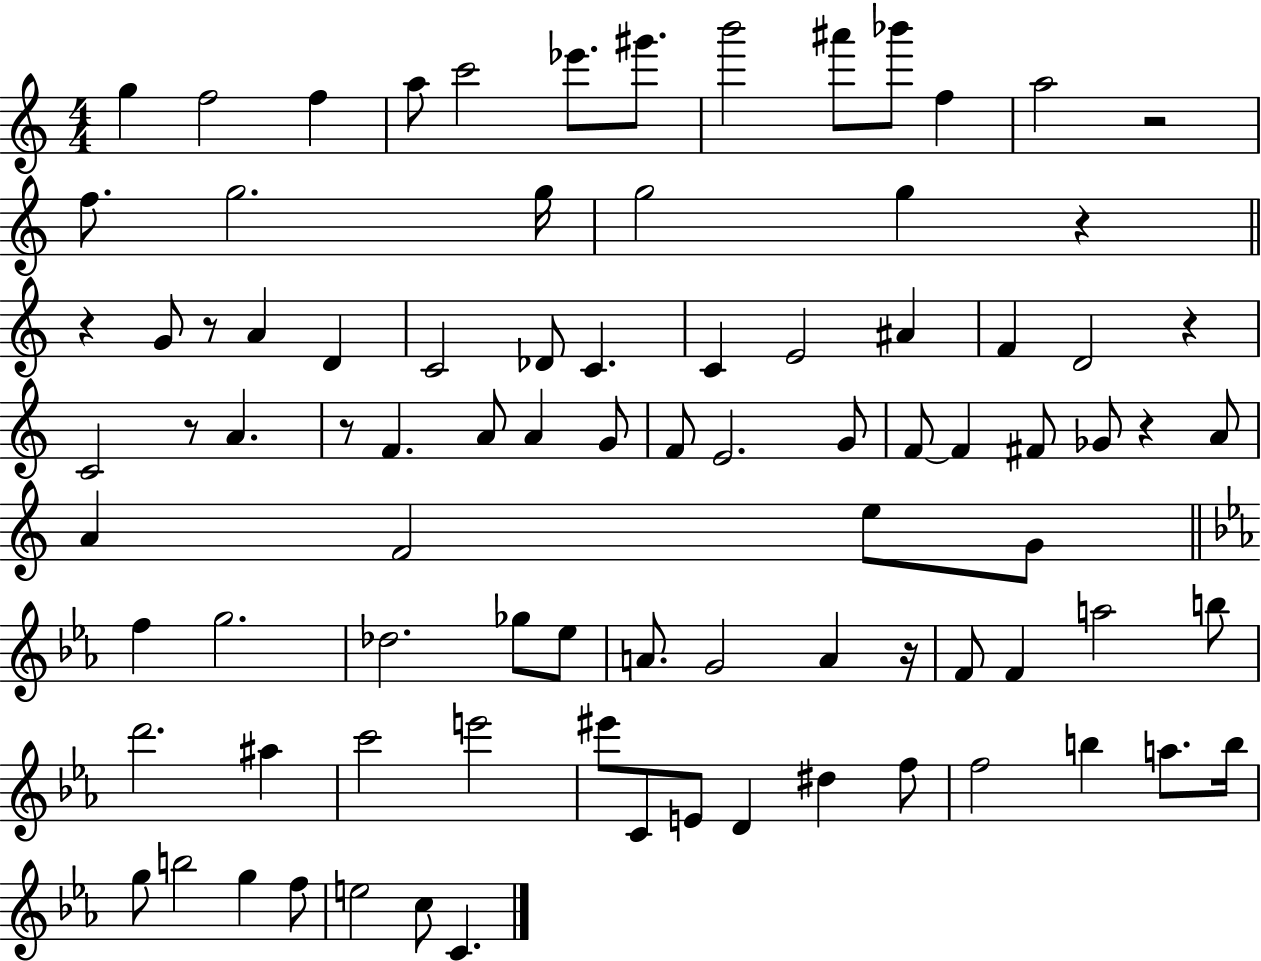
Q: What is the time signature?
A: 4/4